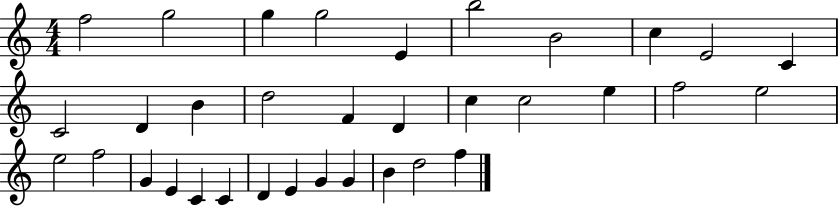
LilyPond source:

{
  \clef treble
  \numericTimeSignature
  \time 4/4
  \key c \major
  f''2 g''2 | g''4 g''2 e'4 | b''2 b'2 | c''4 e'2 c'4 | \break c'2 d'4 b'4 | d''2 f'4 d'4 | c''4 c''2 e''4 | f''2 e''2 | \break e''2 f''2 | g'4 e'4 c'4 c'4 | d'4 e'4 g'4 g'4 | b'4 d''2 f''4 | \break \bar "|."
}